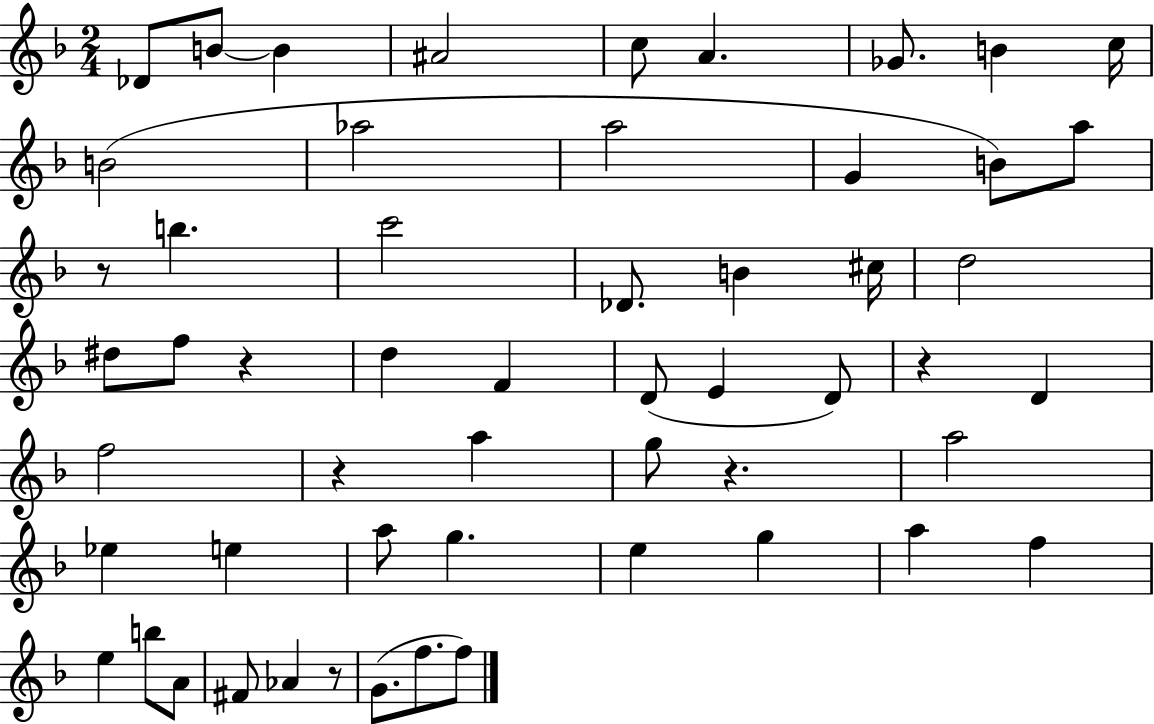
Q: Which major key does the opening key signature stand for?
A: F major